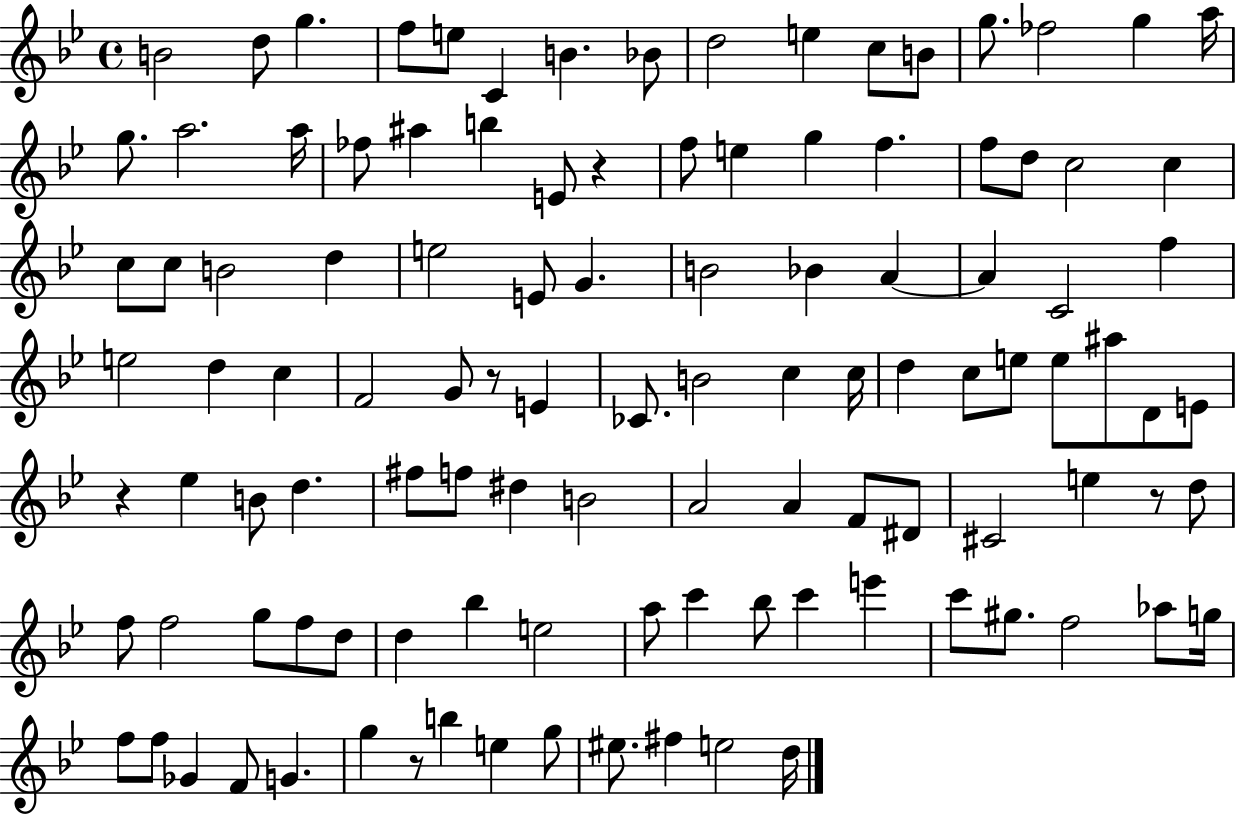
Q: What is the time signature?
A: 4/4